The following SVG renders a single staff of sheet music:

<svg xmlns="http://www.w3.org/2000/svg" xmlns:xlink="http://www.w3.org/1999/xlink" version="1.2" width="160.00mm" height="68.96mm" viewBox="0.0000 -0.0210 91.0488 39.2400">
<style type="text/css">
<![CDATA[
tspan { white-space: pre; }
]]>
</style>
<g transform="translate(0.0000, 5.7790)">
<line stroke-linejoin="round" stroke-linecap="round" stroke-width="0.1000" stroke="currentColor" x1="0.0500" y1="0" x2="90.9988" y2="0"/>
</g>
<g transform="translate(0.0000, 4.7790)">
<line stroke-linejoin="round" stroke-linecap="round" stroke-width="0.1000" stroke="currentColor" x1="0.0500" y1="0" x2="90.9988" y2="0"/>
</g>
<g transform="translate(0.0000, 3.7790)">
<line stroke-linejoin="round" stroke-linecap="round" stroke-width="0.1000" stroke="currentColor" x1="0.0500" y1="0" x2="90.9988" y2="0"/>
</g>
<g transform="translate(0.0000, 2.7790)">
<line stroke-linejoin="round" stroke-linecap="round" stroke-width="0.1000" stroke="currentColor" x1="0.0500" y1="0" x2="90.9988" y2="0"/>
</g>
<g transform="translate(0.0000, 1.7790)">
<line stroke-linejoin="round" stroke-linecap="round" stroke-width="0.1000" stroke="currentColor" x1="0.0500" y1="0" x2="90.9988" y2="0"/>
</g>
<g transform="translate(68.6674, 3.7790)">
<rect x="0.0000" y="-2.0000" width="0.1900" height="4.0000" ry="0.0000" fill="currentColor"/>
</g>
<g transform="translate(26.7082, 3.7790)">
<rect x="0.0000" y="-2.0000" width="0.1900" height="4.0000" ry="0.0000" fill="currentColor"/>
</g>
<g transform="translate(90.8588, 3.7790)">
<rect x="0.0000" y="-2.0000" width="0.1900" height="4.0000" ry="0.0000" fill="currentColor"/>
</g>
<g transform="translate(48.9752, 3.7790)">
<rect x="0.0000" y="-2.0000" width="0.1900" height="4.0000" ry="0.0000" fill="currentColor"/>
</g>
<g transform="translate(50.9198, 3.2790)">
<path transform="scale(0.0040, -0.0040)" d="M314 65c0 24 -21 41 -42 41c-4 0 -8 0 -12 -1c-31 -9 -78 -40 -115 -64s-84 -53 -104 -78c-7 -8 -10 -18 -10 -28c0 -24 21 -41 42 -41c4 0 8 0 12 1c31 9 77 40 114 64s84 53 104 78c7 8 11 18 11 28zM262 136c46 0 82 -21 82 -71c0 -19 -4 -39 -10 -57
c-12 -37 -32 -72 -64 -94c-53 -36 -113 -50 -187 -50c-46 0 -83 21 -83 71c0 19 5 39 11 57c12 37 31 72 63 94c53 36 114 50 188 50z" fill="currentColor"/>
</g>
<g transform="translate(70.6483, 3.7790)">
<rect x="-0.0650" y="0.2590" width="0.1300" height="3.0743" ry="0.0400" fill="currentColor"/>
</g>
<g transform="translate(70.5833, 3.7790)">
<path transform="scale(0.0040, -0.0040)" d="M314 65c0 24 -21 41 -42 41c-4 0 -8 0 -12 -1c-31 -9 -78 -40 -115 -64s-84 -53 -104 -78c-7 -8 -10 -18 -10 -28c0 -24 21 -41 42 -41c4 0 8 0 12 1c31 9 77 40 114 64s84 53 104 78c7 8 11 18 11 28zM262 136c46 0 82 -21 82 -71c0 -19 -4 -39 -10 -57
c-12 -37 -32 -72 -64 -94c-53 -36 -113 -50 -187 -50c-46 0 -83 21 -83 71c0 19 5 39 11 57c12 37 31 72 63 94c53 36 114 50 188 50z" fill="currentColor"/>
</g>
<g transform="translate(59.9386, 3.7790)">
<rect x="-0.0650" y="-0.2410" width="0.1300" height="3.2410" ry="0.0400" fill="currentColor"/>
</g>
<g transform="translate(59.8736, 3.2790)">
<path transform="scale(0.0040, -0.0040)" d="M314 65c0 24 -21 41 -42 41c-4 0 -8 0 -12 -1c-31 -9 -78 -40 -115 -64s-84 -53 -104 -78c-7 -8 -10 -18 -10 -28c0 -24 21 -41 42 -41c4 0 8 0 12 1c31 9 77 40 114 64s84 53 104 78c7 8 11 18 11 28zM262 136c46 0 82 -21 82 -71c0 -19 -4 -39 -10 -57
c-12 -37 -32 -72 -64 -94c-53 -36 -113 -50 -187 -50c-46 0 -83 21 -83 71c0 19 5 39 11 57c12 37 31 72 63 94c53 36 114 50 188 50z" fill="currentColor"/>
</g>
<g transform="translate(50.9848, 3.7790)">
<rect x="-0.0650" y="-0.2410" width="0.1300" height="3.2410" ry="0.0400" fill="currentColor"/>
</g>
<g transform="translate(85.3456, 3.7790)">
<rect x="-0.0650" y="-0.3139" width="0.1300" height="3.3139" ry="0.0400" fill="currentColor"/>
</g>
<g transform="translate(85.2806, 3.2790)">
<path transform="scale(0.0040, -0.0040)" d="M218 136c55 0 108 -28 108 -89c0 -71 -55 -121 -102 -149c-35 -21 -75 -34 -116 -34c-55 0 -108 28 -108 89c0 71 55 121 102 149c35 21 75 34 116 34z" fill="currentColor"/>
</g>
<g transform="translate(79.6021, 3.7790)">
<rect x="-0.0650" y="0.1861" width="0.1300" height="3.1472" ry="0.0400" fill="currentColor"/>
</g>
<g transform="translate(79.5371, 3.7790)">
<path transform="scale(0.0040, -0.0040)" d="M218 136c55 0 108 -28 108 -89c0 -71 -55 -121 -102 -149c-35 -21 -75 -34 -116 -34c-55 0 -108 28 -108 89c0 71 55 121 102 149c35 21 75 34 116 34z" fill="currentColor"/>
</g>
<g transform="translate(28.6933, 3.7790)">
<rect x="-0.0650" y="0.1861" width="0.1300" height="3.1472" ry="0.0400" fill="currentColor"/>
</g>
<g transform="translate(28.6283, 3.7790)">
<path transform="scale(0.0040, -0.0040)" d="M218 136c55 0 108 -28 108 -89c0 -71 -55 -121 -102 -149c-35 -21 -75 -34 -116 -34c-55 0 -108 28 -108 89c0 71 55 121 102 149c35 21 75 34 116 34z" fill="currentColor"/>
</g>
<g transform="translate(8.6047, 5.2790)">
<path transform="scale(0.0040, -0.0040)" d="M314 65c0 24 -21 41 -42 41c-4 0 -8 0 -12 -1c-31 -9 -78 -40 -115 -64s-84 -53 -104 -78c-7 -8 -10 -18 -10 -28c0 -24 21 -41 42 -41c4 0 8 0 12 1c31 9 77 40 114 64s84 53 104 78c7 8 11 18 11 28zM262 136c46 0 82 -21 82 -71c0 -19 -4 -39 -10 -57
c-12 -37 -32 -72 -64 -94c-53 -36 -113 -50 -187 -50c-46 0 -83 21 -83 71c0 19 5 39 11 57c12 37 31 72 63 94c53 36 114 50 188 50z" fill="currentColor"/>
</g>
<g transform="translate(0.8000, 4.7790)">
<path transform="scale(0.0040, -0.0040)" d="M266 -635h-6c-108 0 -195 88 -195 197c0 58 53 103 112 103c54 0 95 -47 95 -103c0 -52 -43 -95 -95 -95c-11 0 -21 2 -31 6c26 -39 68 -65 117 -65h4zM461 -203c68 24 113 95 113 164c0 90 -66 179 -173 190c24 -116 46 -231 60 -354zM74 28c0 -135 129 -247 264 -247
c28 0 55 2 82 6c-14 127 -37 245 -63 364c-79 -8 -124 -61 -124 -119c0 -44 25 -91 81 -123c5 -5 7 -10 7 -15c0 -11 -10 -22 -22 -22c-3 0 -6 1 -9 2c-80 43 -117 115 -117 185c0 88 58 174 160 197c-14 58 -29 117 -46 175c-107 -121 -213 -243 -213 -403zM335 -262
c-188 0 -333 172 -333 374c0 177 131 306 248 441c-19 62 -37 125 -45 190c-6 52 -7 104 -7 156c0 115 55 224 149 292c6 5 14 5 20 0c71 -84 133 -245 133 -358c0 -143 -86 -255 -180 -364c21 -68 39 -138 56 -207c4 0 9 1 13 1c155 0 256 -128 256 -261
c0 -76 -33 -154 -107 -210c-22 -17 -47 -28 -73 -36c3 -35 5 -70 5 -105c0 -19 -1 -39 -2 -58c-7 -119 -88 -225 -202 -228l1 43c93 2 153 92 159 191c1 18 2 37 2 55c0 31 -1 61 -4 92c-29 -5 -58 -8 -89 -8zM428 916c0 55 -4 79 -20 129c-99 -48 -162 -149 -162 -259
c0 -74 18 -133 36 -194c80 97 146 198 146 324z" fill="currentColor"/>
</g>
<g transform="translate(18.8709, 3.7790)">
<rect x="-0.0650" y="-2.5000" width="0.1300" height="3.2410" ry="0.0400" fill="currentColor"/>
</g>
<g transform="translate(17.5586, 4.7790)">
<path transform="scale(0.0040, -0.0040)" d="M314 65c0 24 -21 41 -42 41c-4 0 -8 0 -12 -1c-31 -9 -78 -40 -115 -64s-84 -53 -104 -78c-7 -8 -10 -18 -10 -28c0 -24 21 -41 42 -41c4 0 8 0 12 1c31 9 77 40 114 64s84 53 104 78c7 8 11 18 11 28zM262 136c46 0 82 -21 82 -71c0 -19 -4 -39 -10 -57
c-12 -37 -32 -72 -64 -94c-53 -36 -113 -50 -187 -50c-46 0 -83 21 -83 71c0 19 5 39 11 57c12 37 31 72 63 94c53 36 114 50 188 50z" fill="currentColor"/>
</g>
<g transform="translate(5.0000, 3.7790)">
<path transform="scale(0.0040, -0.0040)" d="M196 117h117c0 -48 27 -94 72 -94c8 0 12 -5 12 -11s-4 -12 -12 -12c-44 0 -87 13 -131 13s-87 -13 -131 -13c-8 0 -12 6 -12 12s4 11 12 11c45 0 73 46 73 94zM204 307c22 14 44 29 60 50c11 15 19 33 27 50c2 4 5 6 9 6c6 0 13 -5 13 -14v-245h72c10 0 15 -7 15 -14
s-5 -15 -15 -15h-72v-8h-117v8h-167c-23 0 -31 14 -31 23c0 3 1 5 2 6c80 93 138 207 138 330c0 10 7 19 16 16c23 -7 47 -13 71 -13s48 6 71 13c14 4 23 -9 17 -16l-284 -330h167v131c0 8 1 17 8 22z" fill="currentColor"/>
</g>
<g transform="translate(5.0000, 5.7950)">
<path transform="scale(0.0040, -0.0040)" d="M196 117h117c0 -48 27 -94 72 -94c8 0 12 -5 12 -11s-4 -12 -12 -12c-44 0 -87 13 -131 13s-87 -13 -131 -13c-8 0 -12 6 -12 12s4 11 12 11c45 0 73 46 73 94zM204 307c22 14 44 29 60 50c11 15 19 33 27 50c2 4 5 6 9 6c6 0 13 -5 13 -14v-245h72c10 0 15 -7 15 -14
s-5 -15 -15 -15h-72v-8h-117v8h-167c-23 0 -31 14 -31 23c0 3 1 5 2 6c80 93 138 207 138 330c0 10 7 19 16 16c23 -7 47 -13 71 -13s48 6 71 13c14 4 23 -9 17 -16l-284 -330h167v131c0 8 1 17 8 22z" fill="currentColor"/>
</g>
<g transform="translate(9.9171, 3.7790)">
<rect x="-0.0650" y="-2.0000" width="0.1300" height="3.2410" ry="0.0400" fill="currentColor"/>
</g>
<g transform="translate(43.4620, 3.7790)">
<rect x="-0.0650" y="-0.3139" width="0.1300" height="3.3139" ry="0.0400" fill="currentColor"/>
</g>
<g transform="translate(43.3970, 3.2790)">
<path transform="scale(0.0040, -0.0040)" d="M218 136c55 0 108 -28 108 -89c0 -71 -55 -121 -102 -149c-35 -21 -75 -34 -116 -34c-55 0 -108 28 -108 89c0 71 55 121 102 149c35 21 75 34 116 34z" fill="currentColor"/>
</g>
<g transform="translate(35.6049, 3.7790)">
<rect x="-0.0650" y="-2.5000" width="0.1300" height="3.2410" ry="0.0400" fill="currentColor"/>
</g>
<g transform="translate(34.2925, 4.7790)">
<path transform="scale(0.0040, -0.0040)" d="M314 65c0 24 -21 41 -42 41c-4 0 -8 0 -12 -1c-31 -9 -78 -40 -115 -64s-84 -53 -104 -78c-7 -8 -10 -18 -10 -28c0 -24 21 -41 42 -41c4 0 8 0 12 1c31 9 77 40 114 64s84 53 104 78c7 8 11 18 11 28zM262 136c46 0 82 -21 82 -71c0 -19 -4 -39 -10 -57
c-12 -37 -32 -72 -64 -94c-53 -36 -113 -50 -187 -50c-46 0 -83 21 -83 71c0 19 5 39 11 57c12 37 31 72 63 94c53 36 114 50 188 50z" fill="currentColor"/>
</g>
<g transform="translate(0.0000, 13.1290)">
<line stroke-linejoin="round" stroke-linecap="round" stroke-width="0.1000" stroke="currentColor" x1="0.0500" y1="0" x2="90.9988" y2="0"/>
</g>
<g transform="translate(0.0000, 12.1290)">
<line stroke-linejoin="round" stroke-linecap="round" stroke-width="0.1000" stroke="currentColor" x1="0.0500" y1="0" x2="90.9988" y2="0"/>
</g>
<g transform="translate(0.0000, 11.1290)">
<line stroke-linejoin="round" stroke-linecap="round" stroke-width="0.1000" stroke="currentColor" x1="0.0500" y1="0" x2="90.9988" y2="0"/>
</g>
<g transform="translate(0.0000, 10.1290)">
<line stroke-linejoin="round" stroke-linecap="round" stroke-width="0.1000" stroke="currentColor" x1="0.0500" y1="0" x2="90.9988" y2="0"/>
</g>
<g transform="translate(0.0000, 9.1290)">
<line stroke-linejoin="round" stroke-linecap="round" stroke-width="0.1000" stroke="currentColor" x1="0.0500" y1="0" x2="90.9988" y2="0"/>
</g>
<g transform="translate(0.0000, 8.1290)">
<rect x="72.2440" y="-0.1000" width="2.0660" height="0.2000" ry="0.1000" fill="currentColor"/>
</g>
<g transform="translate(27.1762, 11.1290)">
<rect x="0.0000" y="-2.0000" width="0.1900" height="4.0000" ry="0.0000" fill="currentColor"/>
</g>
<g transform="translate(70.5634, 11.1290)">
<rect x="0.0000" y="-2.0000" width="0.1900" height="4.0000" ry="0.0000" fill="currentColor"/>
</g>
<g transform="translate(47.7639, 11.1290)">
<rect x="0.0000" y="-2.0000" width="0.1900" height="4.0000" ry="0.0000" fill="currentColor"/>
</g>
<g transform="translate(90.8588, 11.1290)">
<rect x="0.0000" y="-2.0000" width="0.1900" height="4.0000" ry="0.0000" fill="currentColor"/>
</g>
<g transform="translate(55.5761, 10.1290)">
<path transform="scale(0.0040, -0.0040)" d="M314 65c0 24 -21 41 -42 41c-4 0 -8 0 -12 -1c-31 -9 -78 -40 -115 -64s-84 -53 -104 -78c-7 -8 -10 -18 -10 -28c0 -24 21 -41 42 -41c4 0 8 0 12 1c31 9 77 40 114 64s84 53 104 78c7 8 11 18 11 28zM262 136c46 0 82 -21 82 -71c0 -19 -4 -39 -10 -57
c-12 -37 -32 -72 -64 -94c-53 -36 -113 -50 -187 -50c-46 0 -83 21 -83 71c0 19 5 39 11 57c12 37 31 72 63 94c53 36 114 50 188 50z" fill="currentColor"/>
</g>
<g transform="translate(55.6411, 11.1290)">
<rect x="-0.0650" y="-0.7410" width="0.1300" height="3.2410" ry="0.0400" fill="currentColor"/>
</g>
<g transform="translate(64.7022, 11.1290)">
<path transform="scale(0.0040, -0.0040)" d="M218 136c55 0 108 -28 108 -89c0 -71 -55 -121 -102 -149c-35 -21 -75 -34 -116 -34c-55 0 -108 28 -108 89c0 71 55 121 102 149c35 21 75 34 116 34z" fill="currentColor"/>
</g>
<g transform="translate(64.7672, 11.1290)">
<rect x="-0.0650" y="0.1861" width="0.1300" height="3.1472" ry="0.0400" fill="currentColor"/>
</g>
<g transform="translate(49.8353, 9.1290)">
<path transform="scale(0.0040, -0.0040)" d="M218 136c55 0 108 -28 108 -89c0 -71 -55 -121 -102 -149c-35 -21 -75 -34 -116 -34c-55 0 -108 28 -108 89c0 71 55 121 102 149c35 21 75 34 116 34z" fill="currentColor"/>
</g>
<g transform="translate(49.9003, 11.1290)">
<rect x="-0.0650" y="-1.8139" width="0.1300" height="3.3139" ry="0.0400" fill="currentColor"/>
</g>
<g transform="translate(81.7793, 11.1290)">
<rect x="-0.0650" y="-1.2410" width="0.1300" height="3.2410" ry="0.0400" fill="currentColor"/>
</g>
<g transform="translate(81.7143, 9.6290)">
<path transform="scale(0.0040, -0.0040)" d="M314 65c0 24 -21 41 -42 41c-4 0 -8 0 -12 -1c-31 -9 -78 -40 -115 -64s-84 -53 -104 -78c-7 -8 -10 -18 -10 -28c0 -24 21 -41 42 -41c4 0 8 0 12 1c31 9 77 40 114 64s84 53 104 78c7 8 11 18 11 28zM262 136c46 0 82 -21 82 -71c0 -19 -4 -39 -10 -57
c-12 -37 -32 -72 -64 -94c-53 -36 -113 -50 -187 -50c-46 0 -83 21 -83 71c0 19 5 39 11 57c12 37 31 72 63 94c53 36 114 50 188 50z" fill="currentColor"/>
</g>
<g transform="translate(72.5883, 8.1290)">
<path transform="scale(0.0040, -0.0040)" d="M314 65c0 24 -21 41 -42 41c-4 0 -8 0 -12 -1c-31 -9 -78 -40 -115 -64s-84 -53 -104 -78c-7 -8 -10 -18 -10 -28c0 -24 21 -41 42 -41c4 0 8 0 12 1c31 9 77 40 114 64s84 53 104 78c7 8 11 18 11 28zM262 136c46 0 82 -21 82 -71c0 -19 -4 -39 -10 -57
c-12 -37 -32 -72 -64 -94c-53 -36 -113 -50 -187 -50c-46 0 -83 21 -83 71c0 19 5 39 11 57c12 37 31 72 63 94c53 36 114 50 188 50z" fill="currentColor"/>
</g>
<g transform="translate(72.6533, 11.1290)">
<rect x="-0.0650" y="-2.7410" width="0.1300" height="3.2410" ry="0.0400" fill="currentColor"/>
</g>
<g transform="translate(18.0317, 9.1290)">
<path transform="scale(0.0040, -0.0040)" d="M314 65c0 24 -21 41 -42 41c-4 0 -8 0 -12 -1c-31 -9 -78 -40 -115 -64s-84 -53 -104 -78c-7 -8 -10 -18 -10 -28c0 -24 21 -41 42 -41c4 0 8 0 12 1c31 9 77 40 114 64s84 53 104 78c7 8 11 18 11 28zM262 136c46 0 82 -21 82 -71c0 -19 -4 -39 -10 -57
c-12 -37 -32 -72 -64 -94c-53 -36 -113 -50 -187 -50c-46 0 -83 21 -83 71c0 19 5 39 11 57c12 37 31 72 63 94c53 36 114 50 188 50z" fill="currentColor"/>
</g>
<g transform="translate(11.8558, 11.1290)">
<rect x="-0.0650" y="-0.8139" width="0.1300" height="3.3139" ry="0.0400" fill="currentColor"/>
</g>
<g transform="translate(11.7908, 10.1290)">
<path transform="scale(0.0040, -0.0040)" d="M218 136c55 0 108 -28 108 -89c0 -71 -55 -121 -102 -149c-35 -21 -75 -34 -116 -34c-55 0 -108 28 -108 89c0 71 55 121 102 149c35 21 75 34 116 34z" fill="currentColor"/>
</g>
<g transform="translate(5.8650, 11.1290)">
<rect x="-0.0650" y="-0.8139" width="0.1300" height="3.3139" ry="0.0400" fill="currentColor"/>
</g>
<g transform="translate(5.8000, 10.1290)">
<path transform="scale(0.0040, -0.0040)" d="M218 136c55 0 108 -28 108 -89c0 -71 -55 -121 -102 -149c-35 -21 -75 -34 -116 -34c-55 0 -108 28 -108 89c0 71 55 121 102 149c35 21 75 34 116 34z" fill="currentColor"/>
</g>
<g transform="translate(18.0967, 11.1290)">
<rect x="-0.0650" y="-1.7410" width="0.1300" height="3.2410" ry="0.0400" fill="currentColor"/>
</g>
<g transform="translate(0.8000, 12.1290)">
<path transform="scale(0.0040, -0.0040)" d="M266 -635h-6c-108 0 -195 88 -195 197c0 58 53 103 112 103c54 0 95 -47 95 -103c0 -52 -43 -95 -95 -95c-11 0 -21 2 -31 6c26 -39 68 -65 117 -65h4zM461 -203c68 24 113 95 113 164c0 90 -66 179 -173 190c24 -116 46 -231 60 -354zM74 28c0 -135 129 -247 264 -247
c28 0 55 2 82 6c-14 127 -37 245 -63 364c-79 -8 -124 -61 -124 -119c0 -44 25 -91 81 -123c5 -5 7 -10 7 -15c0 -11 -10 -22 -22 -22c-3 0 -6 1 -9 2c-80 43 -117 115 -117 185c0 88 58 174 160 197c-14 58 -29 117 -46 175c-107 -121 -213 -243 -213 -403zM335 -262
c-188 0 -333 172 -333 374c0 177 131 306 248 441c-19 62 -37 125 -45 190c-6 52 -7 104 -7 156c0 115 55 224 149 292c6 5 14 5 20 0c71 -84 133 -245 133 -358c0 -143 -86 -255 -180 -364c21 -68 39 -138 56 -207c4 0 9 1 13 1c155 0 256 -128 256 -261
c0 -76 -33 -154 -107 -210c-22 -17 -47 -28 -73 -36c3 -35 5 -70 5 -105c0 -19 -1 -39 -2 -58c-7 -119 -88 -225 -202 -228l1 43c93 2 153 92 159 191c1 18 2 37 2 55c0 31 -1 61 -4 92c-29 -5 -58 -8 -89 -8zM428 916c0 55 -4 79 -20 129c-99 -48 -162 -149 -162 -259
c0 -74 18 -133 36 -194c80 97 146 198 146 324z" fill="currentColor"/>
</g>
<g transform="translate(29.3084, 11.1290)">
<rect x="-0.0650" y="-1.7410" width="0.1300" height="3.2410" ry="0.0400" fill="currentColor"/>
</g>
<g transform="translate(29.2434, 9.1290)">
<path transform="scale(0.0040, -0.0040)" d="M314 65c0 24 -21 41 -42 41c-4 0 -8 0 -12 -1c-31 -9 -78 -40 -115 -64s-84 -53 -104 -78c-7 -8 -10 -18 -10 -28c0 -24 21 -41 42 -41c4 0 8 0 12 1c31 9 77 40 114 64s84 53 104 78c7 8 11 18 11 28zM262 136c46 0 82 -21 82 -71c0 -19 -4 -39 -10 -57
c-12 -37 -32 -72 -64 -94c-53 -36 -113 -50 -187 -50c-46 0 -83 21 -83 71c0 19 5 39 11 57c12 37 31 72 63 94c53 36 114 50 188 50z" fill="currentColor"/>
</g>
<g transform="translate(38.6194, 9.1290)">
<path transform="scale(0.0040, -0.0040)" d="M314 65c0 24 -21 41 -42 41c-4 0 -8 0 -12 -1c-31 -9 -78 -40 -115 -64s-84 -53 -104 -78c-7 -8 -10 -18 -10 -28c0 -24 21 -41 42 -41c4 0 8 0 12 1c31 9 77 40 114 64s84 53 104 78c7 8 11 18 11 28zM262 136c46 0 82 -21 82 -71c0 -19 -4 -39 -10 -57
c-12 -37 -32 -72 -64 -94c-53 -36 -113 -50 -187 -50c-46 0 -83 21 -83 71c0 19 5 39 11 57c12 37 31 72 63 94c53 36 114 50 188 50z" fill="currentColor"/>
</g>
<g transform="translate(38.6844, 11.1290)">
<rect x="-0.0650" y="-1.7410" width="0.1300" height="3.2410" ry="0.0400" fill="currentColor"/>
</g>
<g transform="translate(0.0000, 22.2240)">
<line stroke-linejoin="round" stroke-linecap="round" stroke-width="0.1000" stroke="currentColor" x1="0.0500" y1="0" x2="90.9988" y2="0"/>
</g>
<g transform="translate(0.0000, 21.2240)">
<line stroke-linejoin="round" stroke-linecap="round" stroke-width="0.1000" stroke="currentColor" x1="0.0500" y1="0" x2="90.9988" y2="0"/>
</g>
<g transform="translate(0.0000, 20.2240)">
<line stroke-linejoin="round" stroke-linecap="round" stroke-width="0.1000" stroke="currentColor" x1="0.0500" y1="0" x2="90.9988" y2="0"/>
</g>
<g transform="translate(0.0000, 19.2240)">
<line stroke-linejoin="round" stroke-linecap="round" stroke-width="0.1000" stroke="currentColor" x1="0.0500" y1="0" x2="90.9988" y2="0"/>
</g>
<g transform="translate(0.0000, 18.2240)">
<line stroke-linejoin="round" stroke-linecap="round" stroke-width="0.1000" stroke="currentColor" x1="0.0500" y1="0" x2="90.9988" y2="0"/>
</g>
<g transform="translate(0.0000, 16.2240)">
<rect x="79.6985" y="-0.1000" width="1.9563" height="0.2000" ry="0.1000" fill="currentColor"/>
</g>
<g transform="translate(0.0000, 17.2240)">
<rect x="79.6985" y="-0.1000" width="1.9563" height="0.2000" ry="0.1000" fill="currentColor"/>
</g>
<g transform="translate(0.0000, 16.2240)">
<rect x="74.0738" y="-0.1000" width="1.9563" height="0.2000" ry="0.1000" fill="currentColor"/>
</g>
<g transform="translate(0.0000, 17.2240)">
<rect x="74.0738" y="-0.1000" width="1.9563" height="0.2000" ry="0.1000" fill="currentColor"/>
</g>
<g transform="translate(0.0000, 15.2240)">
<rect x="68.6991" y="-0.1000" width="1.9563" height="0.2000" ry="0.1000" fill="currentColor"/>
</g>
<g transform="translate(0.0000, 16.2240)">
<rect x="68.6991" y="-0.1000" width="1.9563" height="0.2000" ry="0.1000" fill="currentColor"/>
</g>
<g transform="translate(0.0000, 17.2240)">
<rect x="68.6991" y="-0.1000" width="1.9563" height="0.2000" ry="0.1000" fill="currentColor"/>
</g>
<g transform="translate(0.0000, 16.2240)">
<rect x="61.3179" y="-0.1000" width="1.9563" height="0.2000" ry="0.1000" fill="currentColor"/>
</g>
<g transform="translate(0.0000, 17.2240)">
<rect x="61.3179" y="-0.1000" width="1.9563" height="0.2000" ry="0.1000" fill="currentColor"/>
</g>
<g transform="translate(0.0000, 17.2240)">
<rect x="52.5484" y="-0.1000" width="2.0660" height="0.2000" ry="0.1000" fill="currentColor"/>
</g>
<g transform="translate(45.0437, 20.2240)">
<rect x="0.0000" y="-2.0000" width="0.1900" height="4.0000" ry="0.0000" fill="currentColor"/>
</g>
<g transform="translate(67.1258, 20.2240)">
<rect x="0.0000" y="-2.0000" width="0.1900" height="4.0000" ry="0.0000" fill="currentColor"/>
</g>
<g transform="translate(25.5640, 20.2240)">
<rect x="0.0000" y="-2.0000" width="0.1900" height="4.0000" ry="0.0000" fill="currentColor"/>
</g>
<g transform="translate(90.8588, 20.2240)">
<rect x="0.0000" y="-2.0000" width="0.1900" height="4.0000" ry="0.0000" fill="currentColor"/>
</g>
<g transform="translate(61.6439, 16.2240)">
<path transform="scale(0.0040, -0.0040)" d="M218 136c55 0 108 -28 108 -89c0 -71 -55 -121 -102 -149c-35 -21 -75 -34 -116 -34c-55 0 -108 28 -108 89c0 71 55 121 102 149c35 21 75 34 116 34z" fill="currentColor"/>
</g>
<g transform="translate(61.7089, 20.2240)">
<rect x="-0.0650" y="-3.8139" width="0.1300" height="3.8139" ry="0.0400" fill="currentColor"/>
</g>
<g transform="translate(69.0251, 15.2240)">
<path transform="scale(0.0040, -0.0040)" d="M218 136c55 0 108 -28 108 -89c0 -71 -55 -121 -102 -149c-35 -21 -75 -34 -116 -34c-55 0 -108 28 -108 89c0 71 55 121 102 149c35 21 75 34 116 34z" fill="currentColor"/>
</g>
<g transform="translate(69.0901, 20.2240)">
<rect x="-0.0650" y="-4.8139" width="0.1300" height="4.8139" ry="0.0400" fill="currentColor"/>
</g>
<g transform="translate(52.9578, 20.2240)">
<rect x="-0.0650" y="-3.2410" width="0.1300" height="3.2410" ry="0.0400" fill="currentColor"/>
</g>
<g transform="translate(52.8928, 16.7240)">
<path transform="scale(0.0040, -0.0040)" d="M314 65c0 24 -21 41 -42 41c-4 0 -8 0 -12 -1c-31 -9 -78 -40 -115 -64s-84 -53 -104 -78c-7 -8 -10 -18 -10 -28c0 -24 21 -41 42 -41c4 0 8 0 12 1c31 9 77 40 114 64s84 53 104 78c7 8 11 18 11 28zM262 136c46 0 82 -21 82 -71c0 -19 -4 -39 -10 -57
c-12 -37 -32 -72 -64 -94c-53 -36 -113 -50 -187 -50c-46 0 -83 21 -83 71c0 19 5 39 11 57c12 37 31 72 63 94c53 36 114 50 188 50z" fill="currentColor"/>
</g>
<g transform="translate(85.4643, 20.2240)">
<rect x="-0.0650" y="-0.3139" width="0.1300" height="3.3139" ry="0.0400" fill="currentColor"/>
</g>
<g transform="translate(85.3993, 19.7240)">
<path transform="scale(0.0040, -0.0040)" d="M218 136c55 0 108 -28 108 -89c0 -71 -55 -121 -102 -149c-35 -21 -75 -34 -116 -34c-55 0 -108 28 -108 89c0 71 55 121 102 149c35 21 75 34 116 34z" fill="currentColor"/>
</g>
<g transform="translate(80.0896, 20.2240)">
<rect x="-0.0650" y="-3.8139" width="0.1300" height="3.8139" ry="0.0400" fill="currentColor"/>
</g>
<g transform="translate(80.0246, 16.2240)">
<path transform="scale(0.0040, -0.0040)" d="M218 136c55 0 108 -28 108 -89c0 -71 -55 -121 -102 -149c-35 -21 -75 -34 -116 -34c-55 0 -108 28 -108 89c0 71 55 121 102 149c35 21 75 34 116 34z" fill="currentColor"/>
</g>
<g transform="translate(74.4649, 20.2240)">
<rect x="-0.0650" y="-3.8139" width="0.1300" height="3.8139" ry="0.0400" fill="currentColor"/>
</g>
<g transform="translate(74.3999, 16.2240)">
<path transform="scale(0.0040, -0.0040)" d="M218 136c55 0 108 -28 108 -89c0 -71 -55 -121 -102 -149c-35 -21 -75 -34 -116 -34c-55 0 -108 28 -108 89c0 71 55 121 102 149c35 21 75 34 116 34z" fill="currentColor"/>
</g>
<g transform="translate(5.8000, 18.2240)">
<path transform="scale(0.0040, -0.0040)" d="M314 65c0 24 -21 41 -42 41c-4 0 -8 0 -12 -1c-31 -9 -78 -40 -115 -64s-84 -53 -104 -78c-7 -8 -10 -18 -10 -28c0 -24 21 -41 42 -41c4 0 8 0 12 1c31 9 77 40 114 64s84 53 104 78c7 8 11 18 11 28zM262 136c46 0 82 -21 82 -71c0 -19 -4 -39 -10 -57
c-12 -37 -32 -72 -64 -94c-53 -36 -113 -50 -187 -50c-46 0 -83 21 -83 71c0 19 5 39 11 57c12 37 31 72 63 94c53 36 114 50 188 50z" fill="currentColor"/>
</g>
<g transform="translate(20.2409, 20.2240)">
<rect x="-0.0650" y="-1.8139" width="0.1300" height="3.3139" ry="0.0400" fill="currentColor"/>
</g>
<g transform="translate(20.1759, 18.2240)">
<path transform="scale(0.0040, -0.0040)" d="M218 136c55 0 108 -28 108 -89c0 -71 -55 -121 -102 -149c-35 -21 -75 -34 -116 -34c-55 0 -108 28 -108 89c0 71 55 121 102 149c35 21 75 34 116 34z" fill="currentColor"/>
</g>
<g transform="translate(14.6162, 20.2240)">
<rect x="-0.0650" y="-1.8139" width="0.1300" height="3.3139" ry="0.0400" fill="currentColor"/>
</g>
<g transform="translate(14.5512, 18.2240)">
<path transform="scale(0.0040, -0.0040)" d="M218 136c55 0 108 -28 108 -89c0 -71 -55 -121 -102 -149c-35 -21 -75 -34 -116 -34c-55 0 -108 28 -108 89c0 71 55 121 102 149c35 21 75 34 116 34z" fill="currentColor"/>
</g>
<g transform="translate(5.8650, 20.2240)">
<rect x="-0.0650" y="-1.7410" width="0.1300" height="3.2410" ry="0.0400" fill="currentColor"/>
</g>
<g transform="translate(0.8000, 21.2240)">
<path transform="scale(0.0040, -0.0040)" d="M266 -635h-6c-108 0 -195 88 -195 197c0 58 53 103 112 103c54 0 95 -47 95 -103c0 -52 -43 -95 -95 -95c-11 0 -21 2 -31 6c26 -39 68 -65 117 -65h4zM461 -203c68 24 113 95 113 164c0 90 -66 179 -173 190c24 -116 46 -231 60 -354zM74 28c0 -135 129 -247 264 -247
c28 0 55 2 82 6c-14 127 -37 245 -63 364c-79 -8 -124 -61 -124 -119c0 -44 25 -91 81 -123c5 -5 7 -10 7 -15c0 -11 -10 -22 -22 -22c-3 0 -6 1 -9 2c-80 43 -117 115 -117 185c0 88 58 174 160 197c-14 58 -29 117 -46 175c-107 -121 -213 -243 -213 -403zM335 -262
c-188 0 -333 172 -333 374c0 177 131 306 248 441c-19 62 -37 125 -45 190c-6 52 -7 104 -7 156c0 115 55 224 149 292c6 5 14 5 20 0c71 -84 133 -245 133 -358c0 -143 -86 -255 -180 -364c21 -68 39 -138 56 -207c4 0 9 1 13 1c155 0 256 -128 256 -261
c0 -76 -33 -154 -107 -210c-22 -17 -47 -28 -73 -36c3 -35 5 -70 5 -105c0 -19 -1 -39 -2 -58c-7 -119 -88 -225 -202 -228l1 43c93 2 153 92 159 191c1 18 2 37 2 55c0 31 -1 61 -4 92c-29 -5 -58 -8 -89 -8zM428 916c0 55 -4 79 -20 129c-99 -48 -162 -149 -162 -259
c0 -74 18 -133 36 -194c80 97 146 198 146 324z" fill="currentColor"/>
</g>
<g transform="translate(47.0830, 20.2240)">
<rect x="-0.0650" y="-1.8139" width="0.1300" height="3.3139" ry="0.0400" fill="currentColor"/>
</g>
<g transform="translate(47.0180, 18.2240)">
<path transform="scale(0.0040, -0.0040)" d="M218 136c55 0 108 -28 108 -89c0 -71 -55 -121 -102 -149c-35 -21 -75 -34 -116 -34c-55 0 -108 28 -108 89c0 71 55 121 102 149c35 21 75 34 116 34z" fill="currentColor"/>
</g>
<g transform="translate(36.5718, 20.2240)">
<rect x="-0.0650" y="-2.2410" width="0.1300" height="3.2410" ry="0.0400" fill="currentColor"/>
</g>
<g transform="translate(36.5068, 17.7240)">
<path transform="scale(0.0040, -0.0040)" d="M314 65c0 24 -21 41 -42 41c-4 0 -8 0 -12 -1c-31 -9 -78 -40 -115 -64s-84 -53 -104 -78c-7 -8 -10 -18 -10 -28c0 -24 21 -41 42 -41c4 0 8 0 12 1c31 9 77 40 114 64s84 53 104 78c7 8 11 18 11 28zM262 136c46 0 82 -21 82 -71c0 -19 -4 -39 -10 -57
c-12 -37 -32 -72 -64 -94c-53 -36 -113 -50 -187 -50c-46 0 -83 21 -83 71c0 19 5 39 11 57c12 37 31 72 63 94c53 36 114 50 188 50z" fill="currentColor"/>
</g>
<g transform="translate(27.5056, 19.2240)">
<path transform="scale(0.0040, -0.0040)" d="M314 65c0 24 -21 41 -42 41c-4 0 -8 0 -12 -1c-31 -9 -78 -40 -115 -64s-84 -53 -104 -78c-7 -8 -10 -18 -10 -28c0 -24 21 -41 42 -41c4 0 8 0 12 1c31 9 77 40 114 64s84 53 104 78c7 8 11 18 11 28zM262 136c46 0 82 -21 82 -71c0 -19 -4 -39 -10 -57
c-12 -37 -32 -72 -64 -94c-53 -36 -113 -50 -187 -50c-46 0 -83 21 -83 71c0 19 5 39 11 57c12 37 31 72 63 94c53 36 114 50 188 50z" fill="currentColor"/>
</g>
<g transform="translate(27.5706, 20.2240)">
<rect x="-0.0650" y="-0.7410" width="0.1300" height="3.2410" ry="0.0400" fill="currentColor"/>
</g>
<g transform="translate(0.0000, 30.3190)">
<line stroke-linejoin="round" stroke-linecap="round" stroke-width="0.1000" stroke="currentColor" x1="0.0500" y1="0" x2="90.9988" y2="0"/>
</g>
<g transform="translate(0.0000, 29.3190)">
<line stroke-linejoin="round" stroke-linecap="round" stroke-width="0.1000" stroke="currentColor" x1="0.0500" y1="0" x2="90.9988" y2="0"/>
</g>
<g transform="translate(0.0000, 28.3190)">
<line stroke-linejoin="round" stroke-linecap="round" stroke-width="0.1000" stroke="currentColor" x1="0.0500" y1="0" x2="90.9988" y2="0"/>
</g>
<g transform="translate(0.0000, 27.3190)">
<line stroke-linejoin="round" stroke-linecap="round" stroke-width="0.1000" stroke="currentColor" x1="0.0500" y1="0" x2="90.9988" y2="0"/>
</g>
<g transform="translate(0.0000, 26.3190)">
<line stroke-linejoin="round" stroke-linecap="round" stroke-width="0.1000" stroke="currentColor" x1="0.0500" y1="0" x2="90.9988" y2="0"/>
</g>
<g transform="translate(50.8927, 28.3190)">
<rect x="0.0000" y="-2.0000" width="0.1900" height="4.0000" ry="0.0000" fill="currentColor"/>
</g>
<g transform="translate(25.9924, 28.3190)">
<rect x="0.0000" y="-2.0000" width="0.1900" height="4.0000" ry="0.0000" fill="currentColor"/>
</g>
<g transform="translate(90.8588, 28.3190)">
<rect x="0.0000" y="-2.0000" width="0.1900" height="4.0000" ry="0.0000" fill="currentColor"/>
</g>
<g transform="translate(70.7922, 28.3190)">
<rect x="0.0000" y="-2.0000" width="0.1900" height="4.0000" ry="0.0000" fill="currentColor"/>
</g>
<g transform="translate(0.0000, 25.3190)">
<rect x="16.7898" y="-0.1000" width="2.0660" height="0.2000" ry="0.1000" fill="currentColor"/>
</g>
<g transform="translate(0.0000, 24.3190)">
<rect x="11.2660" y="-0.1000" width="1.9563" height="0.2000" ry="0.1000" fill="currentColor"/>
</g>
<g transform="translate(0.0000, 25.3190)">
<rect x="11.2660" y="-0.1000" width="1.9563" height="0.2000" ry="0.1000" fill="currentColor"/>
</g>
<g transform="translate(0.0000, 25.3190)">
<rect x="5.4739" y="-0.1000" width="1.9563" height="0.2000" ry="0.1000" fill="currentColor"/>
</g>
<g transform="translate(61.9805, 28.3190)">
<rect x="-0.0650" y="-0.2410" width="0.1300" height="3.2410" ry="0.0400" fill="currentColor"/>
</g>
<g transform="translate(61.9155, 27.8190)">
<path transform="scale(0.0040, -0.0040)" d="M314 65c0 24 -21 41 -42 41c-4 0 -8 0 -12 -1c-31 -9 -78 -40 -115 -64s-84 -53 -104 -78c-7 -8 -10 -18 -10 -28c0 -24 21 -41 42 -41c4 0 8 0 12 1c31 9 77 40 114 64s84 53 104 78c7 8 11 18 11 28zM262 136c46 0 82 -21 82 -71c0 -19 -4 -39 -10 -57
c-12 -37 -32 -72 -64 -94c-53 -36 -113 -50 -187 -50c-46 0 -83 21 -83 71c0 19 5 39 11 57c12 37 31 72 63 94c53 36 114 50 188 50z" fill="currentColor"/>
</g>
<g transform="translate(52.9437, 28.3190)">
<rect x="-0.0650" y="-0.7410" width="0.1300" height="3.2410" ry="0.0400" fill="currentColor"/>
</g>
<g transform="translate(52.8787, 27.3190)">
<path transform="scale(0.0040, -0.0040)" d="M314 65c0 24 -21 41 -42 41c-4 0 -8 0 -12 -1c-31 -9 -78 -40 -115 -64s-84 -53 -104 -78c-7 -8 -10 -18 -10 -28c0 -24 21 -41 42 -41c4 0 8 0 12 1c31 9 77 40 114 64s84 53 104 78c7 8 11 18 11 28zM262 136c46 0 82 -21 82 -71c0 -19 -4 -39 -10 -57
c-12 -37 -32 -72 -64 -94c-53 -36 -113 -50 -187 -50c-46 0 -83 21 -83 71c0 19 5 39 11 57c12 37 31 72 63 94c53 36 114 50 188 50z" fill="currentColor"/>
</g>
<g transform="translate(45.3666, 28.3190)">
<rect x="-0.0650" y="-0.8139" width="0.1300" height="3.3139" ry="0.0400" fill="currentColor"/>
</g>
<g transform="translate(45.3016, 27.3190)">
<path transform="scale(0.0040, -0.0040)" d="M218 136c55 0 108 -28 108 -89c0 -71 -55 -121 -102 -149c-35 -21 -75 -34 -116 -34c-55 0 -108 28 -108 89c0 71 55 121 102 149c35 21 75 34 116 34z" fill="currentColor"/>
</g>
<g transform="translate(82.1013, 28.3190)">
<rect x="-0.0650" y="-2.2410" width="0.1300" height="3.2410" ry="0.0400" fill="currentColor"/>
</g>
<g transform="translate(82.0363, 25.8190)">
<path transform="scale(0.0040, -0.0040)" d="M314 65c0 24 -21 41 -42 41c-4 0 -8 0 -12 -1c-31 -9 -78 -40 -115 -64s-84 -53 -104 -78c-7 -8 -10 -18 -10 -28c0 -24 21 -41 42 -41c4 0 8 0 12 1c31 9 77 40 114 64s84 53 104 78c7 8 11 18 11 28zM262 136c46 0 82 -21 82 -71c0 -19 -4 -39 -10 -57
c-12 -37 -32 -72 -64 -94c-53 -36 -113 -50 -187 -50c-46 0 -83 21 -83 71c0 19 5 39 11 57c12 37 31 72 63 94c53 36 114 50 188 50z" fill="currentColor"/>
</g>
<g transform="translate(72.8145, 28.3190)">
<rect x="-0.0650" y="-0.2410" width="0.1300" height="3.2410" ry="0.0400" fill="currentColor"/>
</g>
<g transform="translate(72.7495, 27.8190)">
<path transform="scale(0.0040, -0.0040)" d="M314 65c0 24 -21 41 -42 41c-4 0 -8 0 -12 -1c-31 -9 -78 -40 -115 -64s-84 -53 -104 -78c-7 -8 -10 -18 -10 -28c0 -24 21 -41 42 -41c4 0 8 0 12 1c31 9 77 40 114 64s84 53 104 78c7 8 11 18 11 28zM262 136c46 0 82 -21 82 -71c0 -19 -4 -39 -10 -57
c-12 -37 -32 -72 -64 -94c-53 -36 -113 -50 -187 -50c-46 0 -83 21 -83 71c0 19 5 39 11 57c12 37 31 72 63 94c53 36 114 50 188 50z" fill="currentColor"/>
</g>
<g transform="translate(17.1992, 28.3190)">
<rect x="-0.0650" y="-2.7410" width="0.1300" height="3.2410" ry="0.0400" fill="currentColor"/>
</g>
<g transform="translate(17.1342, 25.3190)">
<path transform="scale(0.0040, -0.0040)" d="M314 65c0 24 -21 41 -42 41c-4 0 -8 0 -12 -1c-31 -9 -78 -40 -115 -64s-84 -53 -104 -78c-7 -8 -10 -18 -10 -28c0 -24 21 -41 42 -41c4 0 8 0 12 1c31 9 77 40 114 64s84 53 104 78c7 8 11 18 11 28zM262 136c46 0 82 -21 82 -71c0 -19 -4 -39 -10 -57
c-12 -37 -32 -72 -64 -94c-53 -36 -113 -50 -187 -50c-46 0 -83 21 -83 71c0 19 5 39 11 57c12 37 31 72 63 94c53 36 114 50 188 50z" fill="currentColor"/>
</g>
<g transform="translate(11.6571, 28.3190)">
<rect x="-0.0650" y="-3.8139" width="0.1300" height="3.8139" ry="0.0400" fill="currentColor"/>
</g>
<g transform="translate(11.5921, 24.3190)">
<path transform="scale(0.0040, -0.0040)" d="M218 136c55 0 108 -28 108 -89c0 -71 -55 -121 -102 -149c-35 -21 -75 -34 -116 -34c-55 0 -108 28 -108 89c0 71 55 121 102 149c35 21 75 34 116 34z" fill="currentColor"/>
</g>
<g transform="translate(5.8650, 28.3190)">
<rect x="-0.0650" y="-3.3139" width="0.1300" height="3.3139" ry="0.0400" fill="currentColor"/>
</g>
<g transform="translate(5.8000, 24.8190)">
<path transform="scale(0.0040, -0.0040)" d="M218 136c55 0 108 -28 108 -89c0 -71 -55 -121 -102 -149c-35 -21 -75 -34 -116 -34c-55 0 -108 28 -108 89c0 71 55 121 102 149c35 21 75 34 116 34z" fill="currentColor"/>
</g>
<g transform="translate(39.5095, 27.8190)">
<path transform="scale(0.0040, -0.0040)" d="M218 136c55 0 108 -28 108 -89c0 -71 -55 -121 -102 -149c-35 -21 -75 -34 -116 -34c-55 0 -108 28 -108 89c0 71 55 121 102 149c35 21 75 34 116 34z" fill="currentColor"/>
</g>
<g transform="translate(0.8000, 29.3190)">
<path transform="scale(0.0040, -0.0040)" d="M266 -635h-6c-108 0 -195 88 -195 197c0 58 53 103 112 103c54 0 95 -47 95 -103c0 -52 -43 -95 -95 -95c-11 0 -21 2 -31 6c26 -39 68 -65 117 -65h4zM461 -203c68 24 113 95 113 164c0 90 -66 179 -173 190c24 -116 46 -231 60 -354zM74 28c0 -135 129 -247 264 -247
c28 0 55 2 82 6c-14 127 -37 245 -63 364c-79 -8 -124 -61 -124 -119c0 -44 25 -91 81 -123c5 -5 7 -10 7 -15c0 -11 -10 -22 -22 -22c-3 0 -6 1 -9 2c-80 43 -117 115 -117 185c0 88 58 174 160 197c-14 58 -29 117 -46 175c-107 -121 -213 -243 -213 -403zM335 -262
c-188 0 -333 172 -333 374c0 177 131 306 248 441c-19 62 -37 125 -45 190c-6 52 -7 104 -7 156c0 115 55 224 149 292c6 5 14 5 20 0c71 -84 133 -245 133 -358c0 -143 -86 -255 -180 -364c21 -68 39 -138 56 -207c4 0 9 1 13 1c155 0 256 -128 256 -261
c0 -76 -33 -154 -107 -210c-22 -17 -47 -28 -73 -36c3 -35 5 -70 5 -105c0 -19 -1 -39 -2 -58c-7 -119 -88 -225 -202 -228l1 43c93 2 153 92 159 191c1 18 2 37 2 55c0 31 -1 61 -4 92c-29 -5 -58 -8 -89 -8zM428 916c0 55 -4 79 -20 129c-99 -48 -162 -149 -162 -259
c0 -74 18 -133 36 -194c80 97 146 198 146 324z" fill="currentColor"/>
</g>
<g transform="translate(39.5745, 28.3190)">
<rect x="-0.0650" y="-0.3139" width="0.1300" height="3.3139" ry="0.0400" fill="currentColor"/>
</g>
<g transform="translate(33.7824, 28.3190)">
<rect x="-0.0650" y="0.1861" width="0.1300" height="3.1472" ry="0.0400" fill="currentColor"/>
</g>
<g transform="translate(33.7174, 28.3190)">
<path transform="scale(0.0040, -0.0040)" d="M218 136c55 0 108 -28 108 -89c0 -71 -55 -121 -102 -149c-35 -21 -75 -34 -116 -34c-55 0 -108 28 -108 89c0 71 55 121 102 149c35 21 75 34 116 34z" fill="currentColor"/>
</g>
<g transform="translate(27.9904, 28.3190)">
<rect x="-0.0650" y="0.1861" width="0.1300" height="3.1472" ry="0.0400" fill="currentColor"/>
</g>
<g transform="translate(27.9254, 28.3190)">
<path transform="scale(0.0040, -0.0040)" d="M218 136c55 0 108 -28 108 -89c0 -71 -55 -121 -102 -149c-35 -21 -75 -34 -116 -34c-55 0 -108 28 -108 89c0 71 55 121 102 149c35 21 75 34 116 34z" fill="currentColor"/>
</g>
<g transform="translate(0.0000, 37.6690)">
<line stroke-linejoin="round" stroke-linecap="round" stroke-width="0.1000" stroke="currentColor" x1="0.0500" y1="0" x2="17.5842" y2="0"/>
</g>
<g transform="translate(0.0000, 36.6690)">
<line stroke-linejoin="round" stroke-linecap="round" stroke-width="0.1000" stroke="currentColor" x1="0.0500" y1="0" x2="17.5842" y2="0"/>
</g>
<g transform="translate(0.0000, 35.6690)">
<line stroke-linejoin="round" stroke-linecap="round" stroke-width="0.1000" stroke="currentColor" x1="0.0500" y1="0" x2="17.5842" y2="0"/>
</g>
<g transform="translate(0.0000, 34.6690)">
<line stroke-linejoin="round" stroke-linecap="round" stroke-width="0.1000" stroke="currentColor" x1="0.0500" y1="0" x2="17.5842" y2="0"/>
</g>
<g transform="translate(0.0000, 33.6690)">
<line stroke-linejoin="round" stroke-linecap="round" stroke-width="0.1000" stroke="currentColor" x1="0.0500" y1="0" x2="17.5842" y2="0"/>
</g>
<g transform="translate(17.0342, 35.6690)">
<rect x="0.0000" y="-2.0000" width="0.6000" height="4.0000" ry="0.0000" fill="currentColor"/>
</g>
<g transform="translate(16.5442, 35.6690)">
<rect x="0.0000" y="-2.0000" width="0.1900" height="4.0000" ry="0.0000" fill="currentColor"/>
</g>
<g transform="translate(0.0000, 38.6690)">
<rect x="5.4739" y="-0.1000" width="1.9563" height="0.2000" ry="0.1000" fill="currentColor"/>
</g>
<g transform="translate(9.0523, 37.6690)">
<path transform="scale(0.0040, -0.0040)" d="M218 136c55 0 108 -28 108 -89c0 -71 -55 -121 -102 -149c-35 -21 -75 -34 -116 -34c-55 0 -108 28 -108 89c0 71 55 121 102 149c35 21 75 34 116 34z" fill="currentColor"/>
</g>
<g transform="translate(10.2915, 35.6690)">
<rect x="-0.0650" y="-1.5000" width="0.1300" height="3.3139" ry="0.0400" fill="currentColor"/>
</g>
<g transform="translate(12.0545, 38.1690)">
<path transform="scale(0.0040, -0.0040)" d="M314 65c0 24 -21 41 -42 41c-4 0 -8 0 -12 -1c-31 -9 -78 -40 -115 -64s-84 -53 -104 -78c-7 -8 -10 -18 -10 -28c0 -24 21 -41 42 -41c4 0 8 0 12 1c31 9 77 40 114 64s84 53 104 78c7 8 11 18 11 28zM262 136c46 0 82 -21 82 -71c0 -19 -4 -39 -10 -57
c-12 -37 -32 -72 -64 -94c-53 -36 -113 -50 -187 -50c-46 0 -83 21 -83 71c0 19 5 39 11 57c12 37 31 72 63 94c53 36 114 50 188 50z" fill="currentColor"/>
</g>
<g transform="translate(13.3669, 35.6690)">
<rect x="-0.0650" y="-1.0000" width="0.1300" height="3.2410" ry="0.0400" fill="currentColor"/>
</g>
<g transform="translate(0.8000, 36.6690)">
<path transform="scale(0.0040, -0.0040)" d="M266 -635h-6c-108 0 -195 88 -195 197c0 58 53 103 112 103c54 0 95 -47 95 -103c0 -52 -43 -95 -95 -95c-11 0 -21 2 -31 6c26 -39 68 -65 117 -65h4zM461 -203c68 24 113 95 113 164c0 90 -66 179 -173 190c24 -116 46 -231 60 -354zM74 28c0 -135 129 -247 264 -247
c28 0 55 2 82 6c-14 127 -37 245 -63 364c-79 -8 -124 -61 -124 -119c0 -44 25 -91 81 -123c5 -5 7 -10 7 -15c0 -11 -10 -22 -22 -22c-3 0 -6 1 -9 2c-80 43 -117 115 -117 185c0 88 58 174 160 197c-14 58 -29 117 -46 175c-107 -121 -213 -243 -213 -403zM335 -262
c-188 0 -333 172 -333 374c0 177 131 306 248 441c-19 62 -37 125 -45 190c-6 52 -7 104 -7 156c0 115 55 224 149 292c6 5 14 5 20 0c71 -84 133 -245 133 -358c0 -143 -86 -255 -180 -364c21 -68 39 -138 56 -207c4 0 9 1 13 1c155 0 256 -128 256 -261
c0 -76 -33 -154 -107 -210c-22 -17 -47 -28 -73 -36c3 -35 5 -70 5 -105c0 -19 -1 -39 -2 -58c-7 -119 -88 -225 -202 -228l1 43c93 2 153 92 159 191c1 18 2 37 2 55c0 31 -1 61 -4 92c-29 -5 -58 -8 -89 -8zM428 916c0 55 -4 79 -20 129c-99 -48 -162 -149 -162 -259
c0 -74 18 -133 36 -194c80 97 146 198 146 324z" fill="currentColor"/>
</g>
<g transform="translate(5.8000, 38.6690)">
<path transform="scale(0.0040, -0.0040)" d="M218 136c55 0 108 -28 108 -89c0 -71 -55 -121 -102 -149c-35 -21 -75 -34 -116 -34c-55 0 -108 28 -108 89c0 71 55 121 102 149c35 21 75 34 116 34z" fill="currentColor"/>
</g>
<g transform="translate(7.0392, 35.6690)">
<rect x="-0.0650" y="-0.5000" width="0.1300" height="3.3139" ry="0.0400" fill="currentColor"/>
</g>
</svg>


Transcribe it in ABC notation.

X:1
T:
M:4/4
L:1/8
K:C
F4 G4 | B2 G4 c2 | c4 c4 | B4 B2 c2 |
d2 d2 f4 | f4 f4 | f2 d4 B2 | a4 e4 |
f4 f2 f2 | d4 g4 | f2 b4 c'2 | e'2 c'2 c'2 c2 |
b2 c'2 a4 | B2 B2 c2 d2 | d4 c4 | c4 g4 |
C2 E2 D4 |]